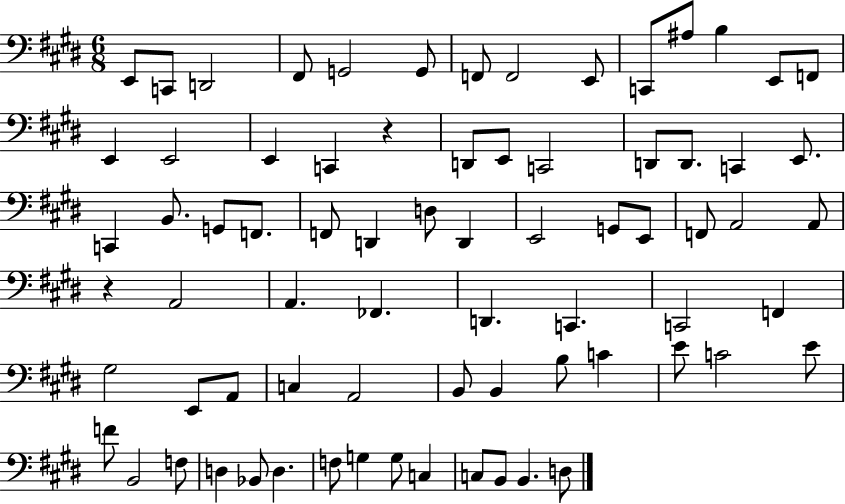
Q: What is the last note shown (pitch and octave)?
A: D3